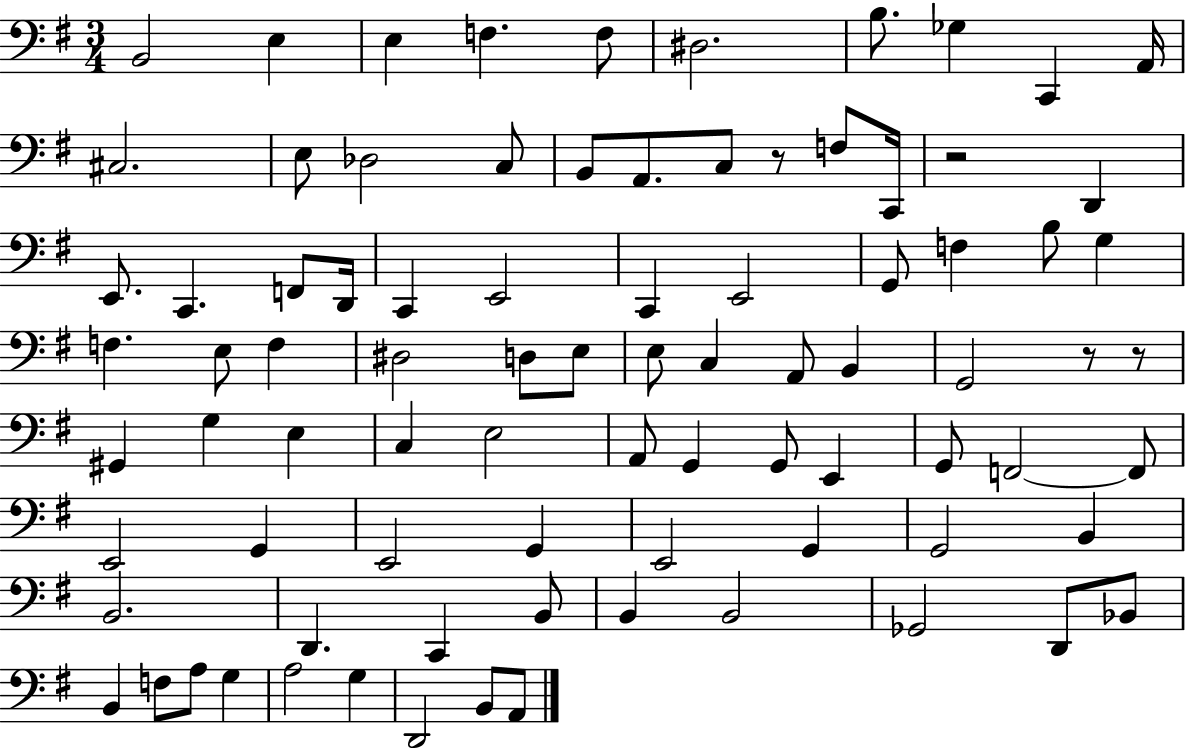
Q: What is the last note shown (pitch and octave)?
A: A2